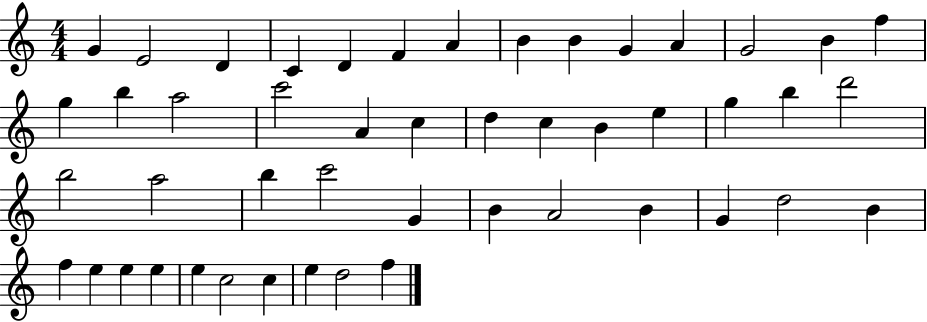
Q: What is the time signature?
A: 4/4